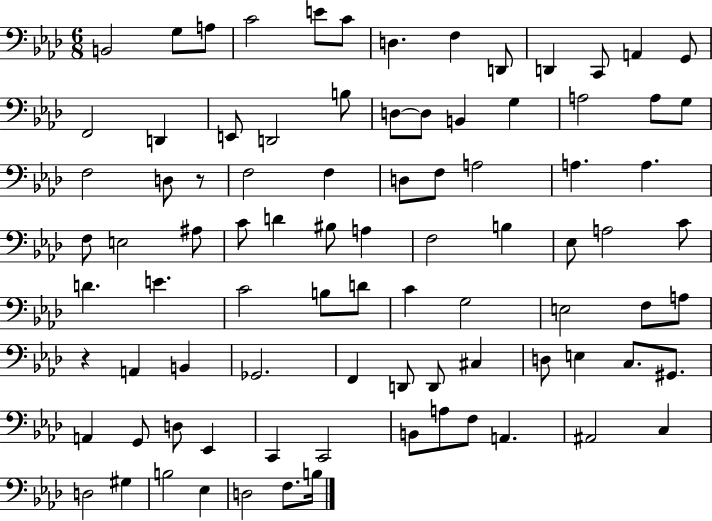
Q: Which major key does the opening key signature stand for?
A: Ab major